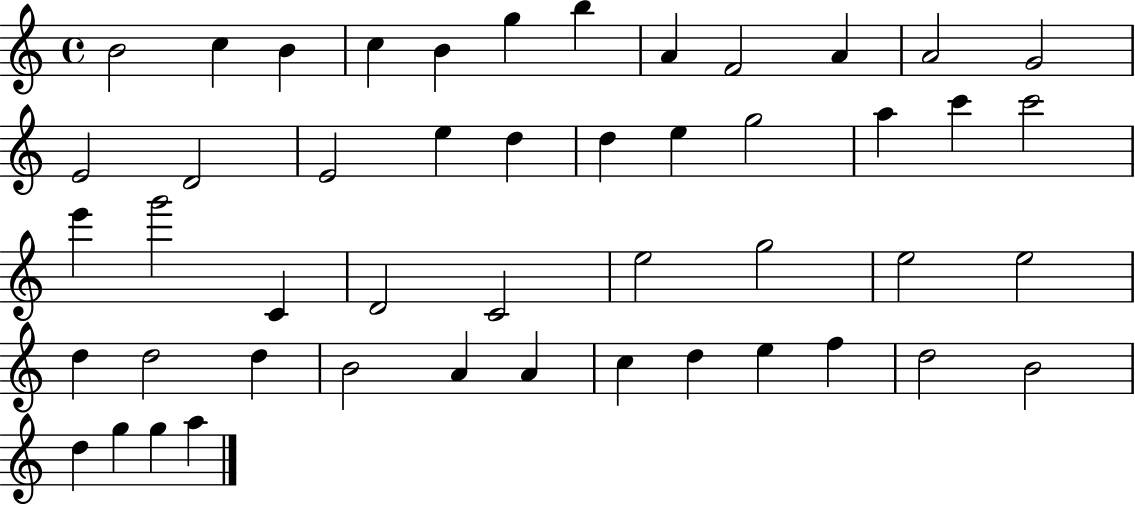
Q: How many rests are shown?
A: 0